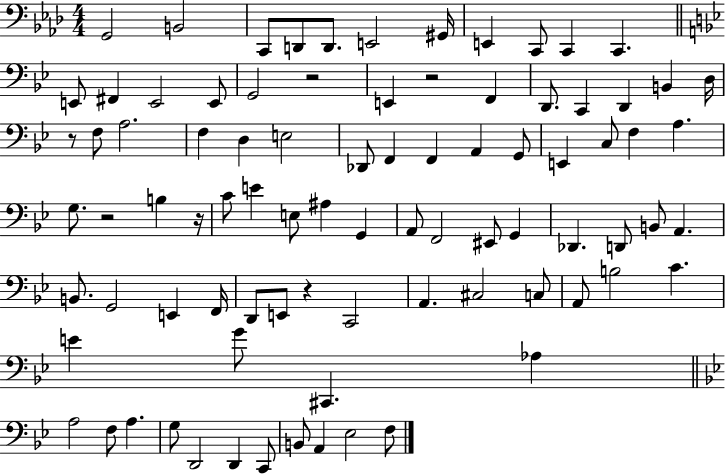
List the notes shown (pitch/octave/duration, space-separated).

G2/h B2/h C2/e D2/e D2/e. E2/h G#2/s E2/q C2/e C2/q C2/q. E2/e F#2/q E2/h E2/e G2/h R/h E2/q R/h F2/q D2/e. C2/q D2/q B2/q D3/s R/e F3/e A3/h. F3/q D3/q E3/h Db2/e F2/q F2/q A2/q G2/e E2/q C3/e F3/q A3/q. G3/e. R/h B3/q R/s C4/e E4/q E3/e A#3/q G2/q A2/e F2/h E#2/e G2/q Db2/q. D2/e B2/e A2/q. B2/e. G2/h E2/q F2/s D2/e E2/e R/q C2/h A2/q. C#3/h C3/e A2/e B3/h C4/q. E4/q G4/e C#2/q. Ab3/q A3/h F3/e A3/q. G3/e D2/h D2/q C2/e B2/e A2/q Eb3/h F3/e